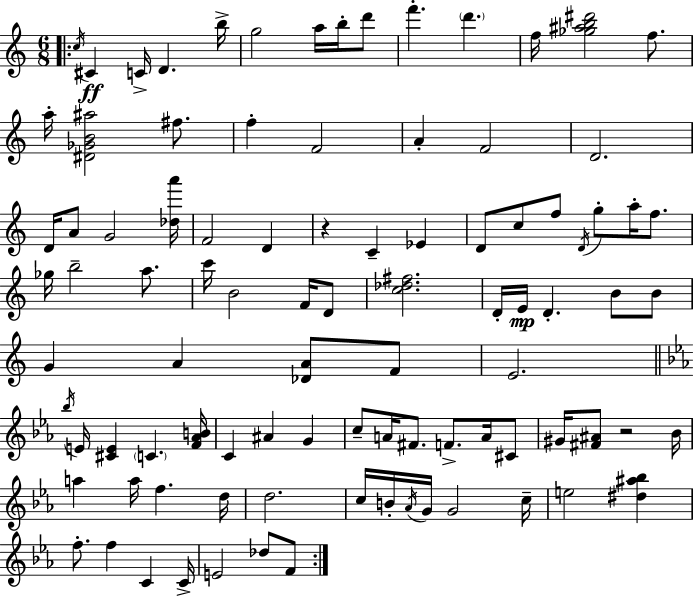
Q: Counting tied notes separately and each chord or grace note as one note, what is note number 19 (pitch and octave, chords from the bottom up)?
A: F4